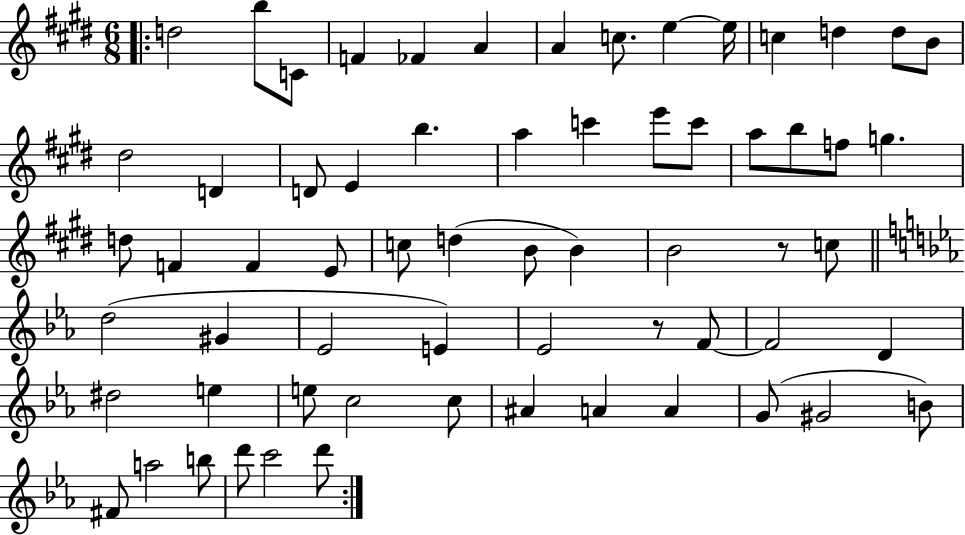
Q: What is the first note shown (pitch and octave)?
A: D5